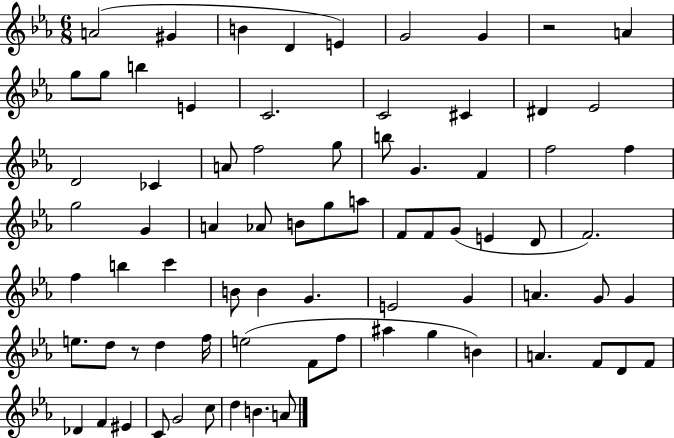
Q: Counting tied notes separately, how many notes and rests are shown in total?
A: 76